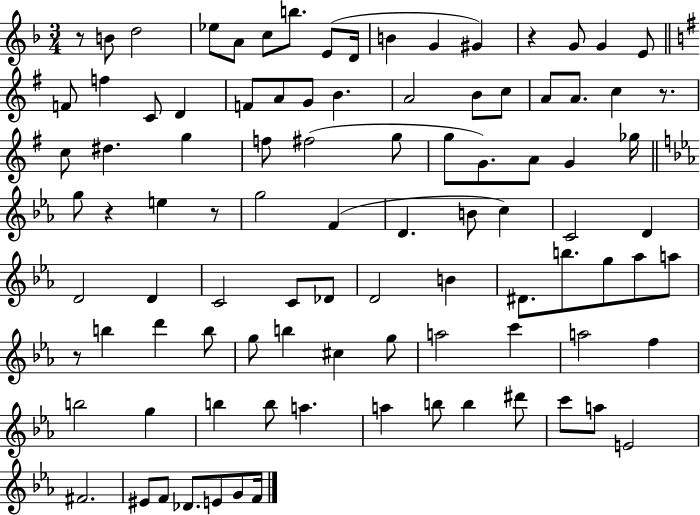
R/e B4/e D5/h Eb5/e A4/e C5/e B5/e. E4/e D4/s B4/q G4/q G#4/q R/q G4/e G4/q E4/e F4/e F5/q C4/e D4/q F4/e A4/e G4/e B4/q. A4/h B4/e C5/e A4/e A4/e. C5/q R/e. C5/e D#5/q. G5/q F5/e F#5/h G5/e G5/e G4/e. A4/e G4/q Gb5/s G5/e R/q E5/q R/e G5/h F4/q D4/q. B4/e C5/q C4/h D4/q D4/h D4/q C4/h C4/e Db4/e D4/h B4/q D#4/e. B5/e. G5/e Ab5/e A5/e R/e B5/q D6/q B5/e G5/e B5/q C#5/q G5/e A5/h C6/q A5/h F5/q B5/h G5/q B5/q B5/e A5/q. A5/q B5/e B5/q D#6/e C6/e A5/e E4/h F#4/h. E#4/e F4/e Db4/e. E4/e G4/e F4/s